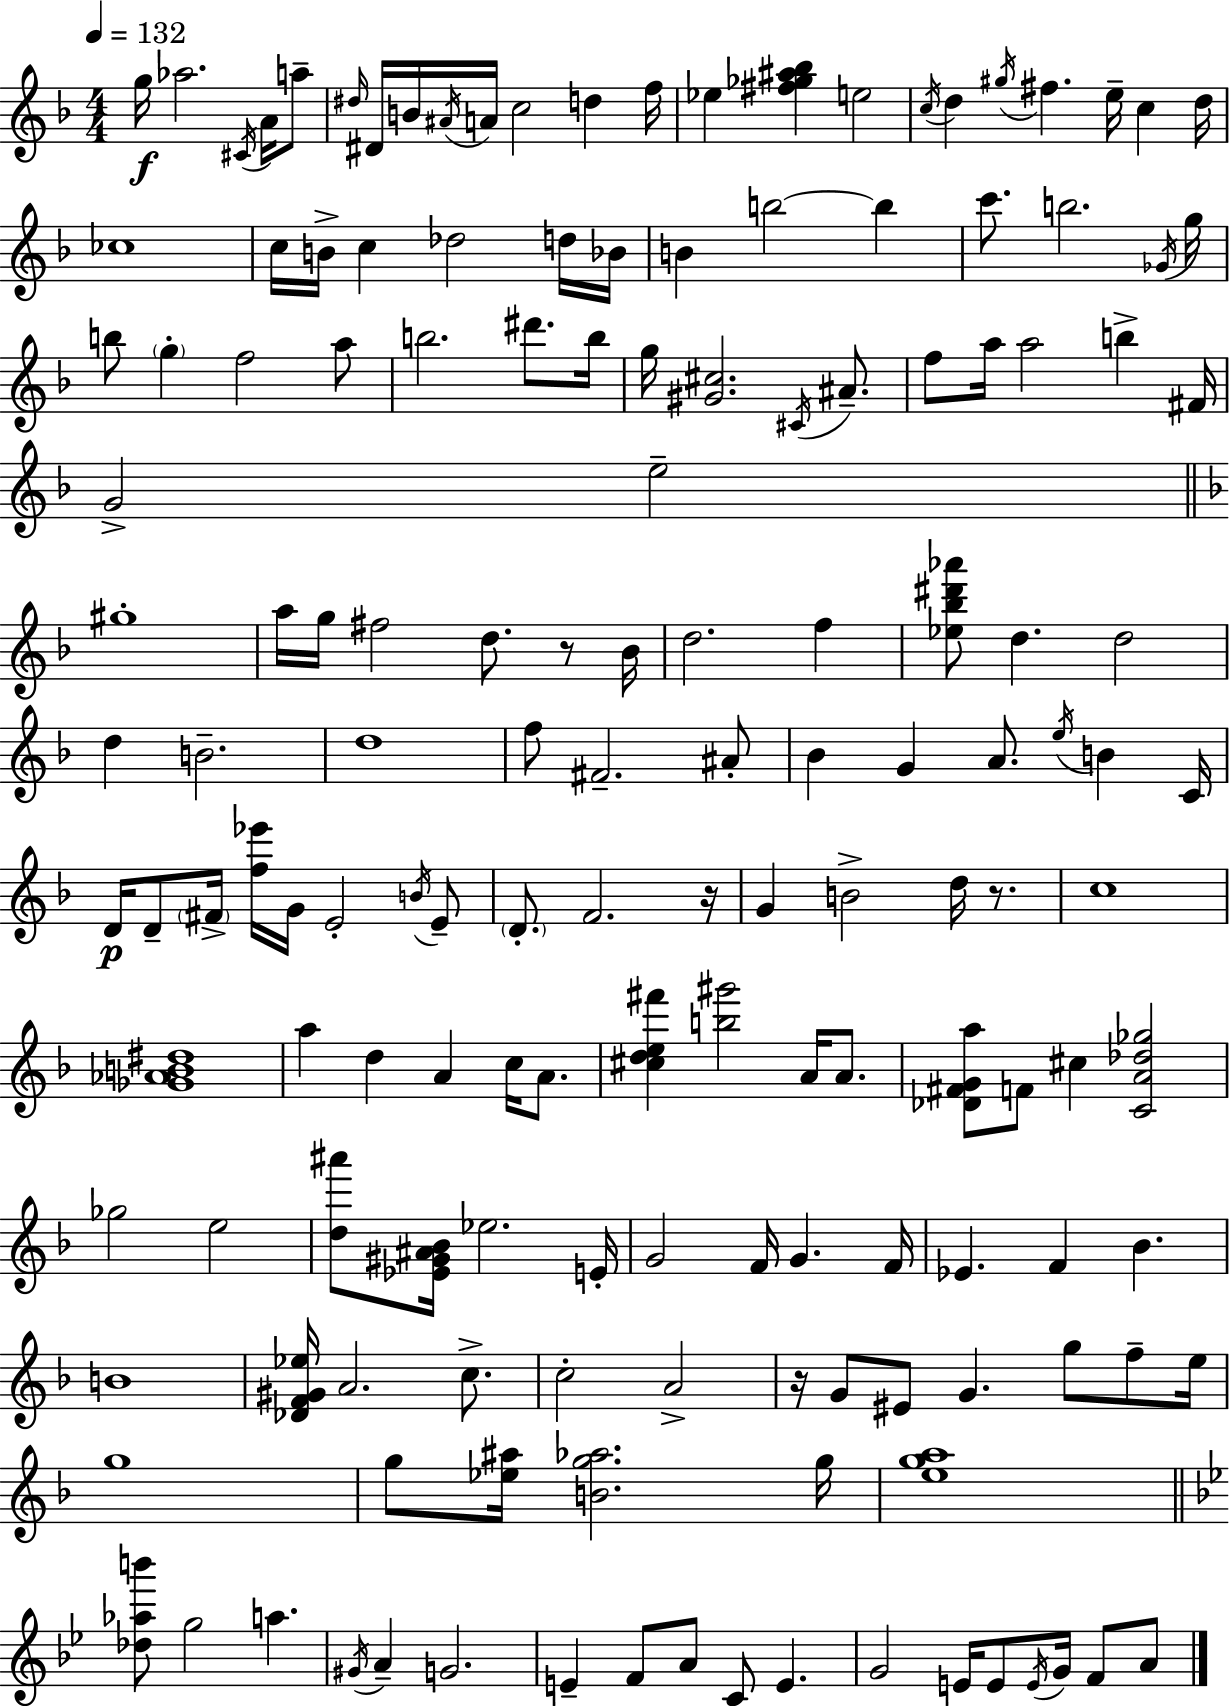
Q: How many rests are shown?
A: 4